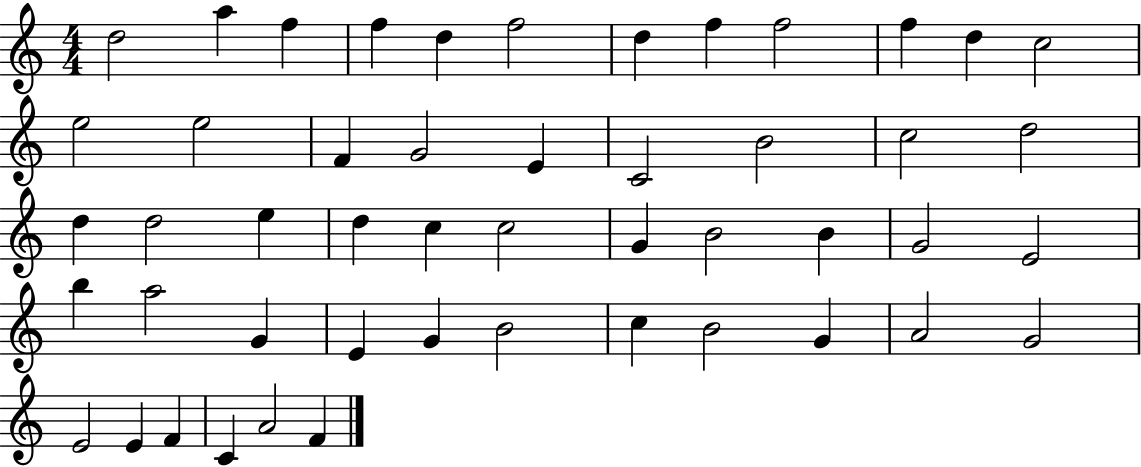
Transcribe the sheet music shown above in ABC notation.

X:1
T:
M:4/4
L:1/8
K:C
d4 a2 f2 | f2 d2 f4 | d2 f2 f4 | f2 d2 c4 |
e4 e4 | F2 G4 E2 | C4 B4 | c4 d4 |
d2 d4 e2 | d2 c2 c4 | G2 B4 B2 | G4 E4 |
b2 a4 G2 | E2 G2 B4 | c2 B4 G2 | A4 G4 |
E4 E2 F2 | C2 A4 F2 |]